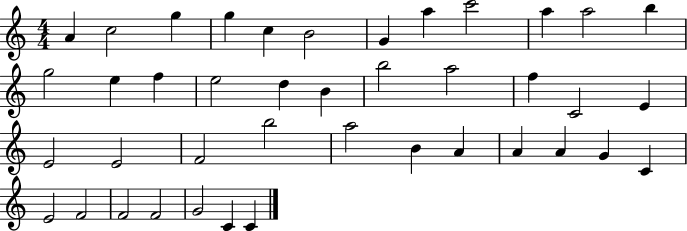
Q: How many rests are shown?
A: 0